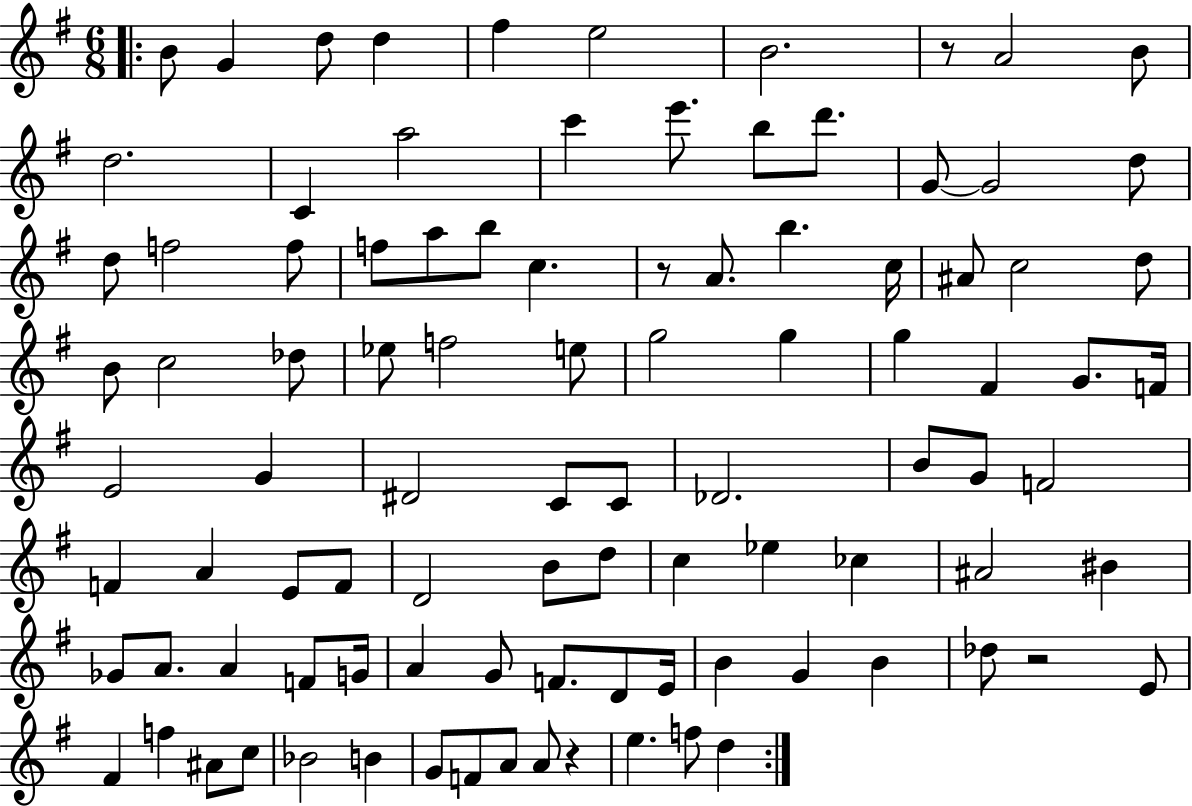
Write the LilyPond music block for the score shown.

{
  \clef treble
  \numericTimeSignature
  \time 6/8
  \key g \major
  \repeat volta 2 { \bar ".|:" b'8 g'4 d''8 d''4 | fis''4 e''2 | b'2. | r8 a'2 b'8 | \break d''2. | c'4 a''2 | c'''4 e'''8. b''8 d'''8. | g'8~ g'2 d''8 | \break d''8 f''2 f''8 | f''8 a''8 b''8 c''4. | r8 a'8. b''4. c''16 | ais'8 c''2 d''8 | \break b'8 c''2 des''8 | ees''8 f''2 e''8 | g''2 g''4 | g''4 fis'4 g'8. f'16 | \break e'2 g'4 | dis'2 c'8 c'8 | des'2. | b'8 g'8 f'2 | \break f'4 a'4 e'8 f'8 | d'2 b'8 d''8 | c''4 ees''4 ces''4 | ais'2 bis'4 | \break ges'8 a'8. a'4 f'8 g'16 | a'4 g'8 f'8. d'8 e'16 | b'4 g'4 b'4 | des''8 r2 e'8 | \break fis'4 f''4 ais'8 c''8 | bes'2 b'4 | g'8 f'8 a'8 a'8 r4 | e''4. f''8 d''4 | \break }
}